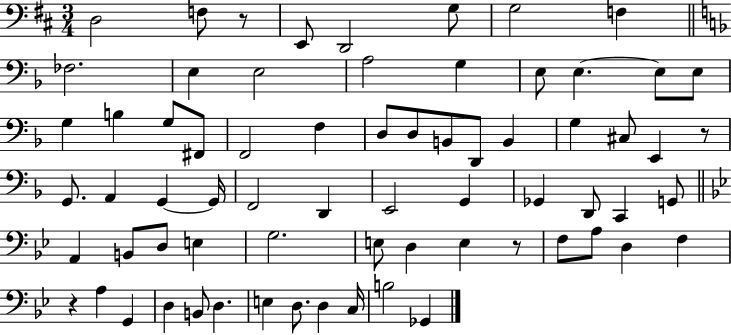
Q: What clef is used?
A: bass